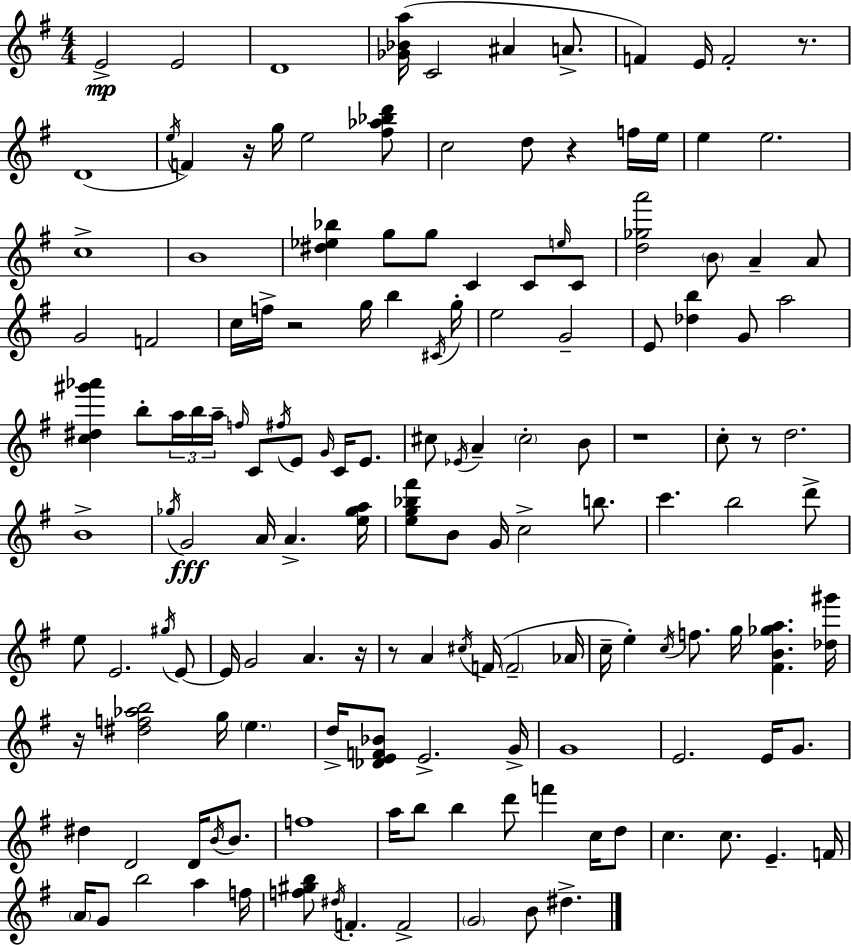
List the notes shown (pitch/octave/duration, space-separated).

E4/h E4/h D4/w [Gb4,Bb4,A5]/s C4/h A#4/q A4/e. F4/q E4/s F4/h R/e. D4/w {E5/s} F4/q R/s G5/s E5/h [F#5,Ab5,Bb5,D6]/e C5/h D5/e R/q F5/s E5/s E5/q E5/h. C5/w B4/w [D#5,Eb5,Bb5]/q G5/e G5/e C4/q C4/e {E5/s} C4/e [D5,Gb5,A6]/h B4/e A4/q A4/e G4/h F4/h C5/s F5/s R/h G5/s B5/q {C#4/s} G5/s E5/h G4/h E4/e [Db5,B5]/q G4/e A5/h [C5,D#5,G#6,Ab6]/q B5/e 3(A5/s B5/s A5/s) {F5/s} C4/e {F#5/s} E4/e {G4/s} C4/s E4/e. C#5/e {Eb4/s} A4/q C#5/h B4/e R/w C5/e R/e D5/h. B4/w {Gb5/s} G4/h A4/s A4/q. [E5,Gb5,A5]/s [E5,G5,Bb5,F#6]/e B4/e G4/s C5/h B5/e. C6/q. B5/h D6/e E5/e E4/h. {G#5/s} E4/e E4/s G4/h A4/q. R/s R/e A4/q {C#5/s} F4/s F4/h Ab4/s C5/s E5/q {C5/s} F5/e. G5/s [F#4,B4,Gb5,A5]/q. [Db5,G#6]/s R/s [D#5,F5,Ab5,B5]/h G5/s E5/q. D5/s [Db4,E4,F4,Bb4]/e E4/h. G4/s G4/w E4/h. E4/s G4/e. D#5/q D4/h D4/s {B4/s} B4/e. F5/w A5/s B5/e B5/q D6/e F6/q C5/s D5/e C5/q. C5/e. E4/q. F4/s A4/s G4/e B5/h A5/q F5/s [F5,G#5,B5]/e {D#5/s} F4/q. F4/h G4/h B4/e D#5/q.